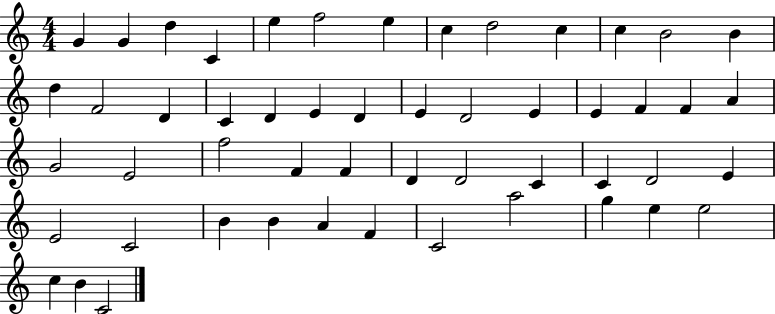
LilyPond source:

{
  \clef treble
  \numericTimeSignature
  \time 4/4
  \key c \major
  g'4 g'4 d''4 c'4 | e''4 f''2 e''4 | c''4 d''2 c''4 | c''4 b'2 b'4 | \break d''4 f'2 d'4 | c'4 d'4 e'4 d'4 | e'4 d'2 e'4 | e'4 f'4 f'4 a'4 | \break g'2 e'2 | f''2 f'4 f'4 | d'4 d'2 c'4 | c'4 d'2 e'4 | \break e'2 c'2 | b'4 b'4 a'4 f'4 | c'2 a''2 | g''4 e''4 e''2 | \break c''4 b'4 c'2 | \bar "|."
}